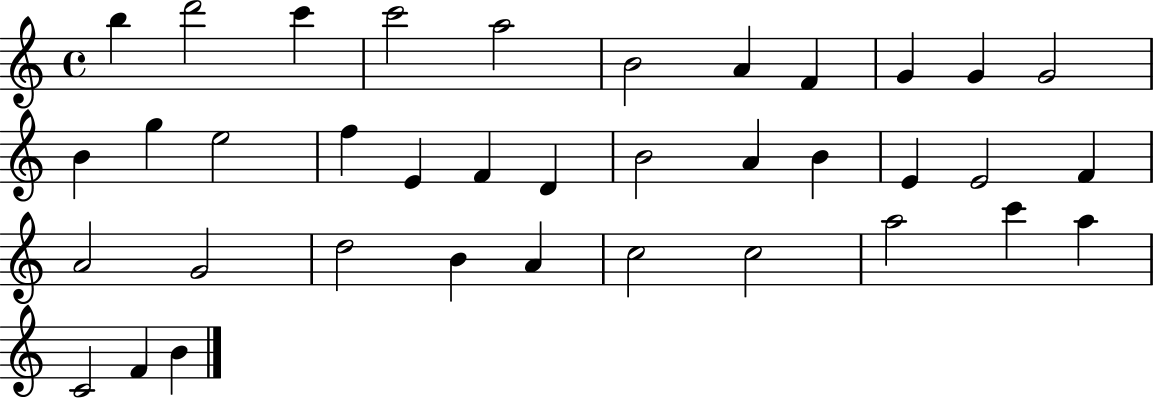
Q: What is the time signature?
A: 4/4